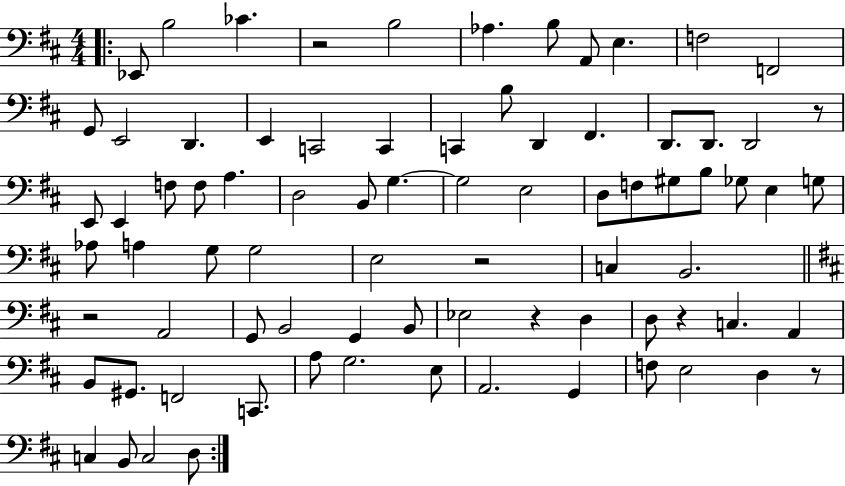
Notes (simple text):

Eb2/e B3/h Cb4/q. R/h B3/h Ab3/q. B3/e A2/e E3/q. F3/h F2/h G2/e E2/h D2/q. E2/q C2/h C2/q C2/q B3/e D2/q F#2/q. D2/e. D2/e. D2/h R/e E2/e E2/q F3/e F3/e A3/q. D3/h B2/e G3/q. G3/h E3/h D3/e F3/e G#3/e B3/e Gb3/e E3/q G3/e Ab3/e A3/q G3/e G3/h E3/h R/h C3/q B2/h. R/h A2/h G2/e B2/h G2/q B2/e Eb3/h R/q D3/q D3/e R/q C3/q. A2/q B2/e G#2/e. F2/h C2/e. A3/e G3/h. E3/e A2/h. G2/q F3/e E3/h D3/q R/e C3/q B2/e C3/h D3/e